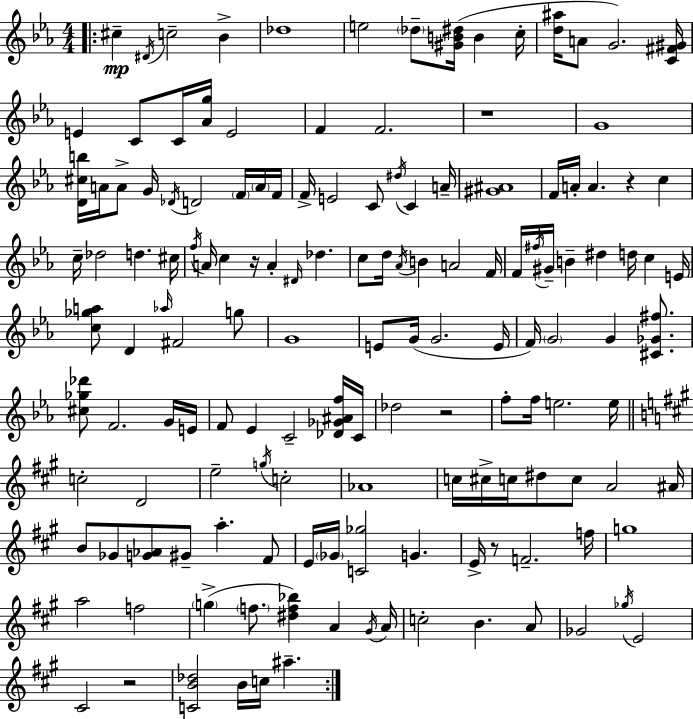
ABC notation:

X:1
T:
M:4/4
L:1/8
K:Eb
|: !mp!!tenuto!^c2 {/^D/2} !tenuto!=c4 !accent!B2 | _d8 | =e4 !tenuto!_d ([^G=B^d]/2 =B2 .c/2 | [d^a]/2 =A G6) [C^F^G]/2 |
=E2 C C/2 [Ag]/2 =E4 | F2 F6 | z8 | G8 |
[D^c=b]/2 =A/2 !accent!=A G/2 {/_D/2} =D4 F/2 =A/2 F/2 | !accent!F/2 =E4 C {/^d/2} C2 !tenuto!=A/2 | [^G^A]8 | F/2 .=A/2 =A3 z2 c2 |
!tenuto!c/2 _d4 =d3 ^c/2 | {/f/2} =A/2 c2 z/2 .=A2 {^D/2} _d3 | c d/2 {/A/2} =B2 =A4 F/2 | F/2 {/^f/2} !tenuto!^G/2 !tenuto!=B2 ^d2 =d/2 c2 =E/2 |
[c_g=a] D2 {_a/2} ^F4 =g | G8 | =E (G/2 G6 =E/2 | F/2) G4 G2 [^C_G^f]3/2 |
[^c_g_d'] F6 =G/2 =E/2 | F E2 !tenuto!C4 [_D_G^Af]/2 C/2 | _d4 z4 | .f f/2 =e6 =e/2 ||
K:A
.=c4 D4 | !tenuto!e4 {/=g/2} .=c4 | _A8 | =c/2 !accent!^c/2 =c/2 ^d =c A4 ^A/2 |
B _G [=G_A] !tenuto!^G .=a3 F | E/2 _G/2 [=C_g]4 =G3 | !accent!E/2 z !tenuto!=F6 =f/2 | =g8 |
a4 =f4 | (!accent!=g2 =f3/2 [^d=f_b]2) A2 {/^G/2} A/2 | .=c4 B3 A | _G4 {/_g/2} E4 |
C4 z4 | [=CB_d]4 B/2 =c/2 !tenuto!^a3 :|